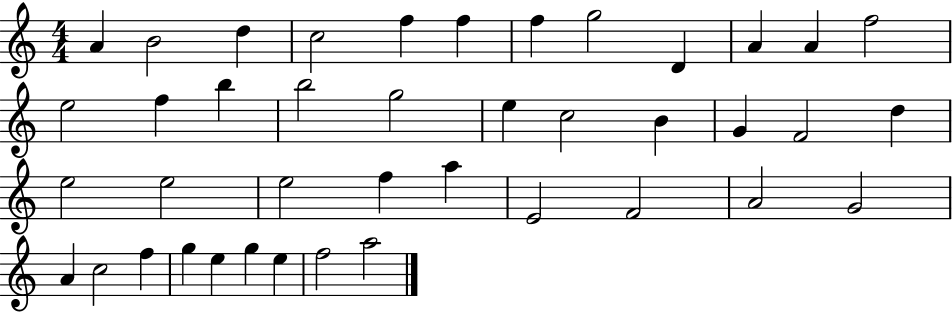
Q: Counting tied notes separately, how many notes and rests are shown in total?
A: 41